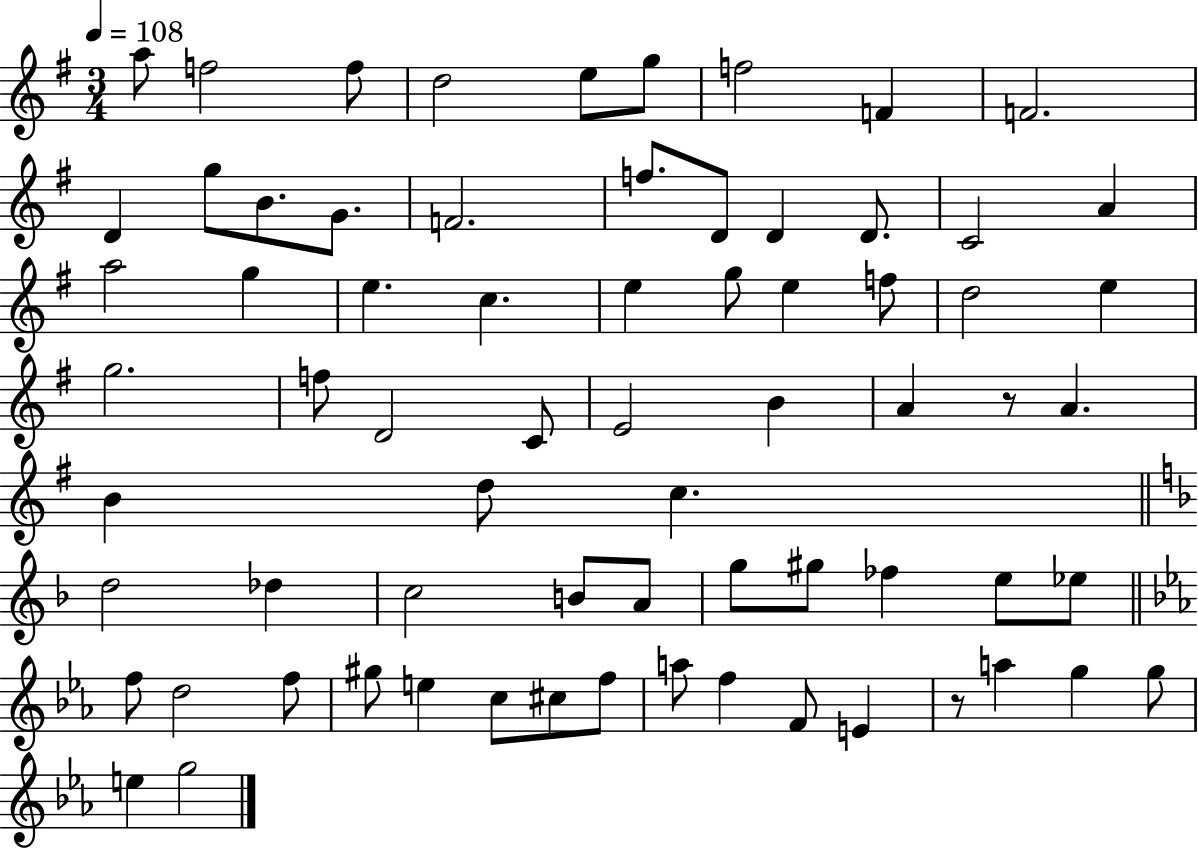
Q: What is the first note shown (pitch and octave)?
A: A5